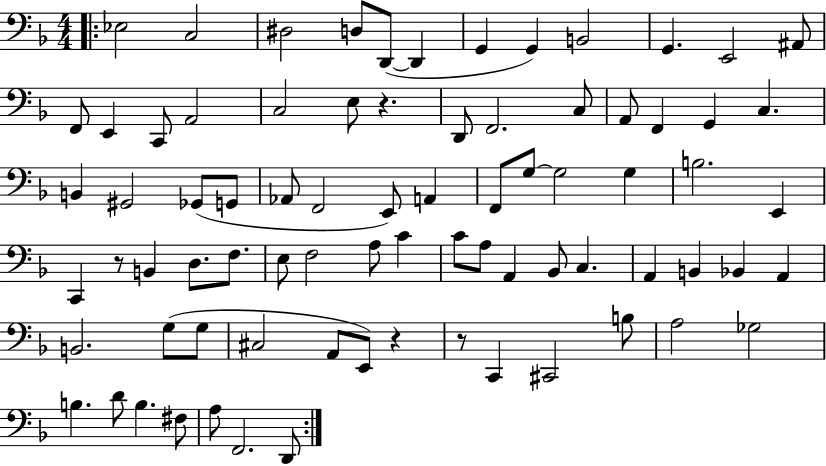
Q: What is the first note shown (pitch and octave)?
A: Eb3